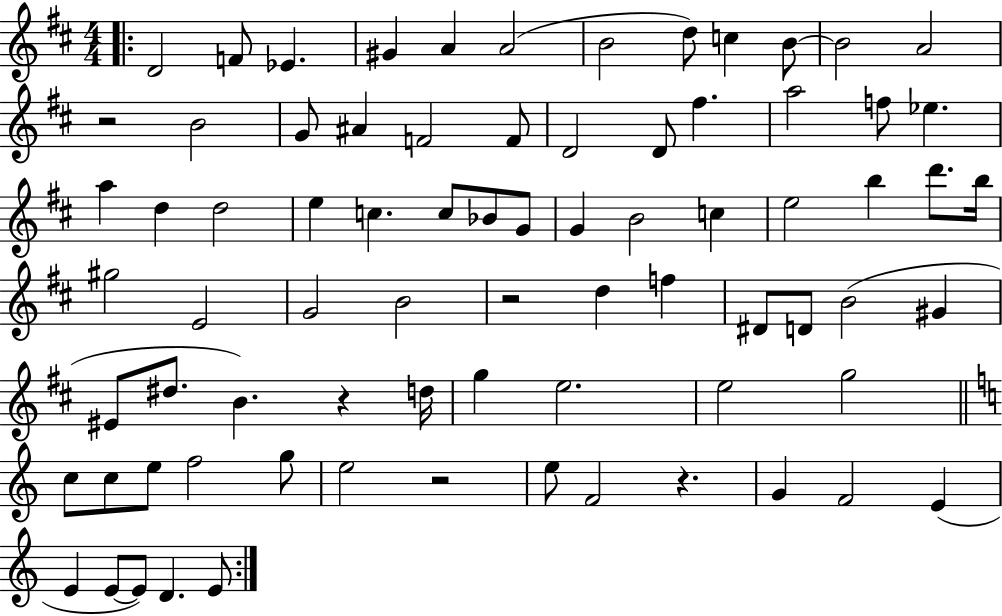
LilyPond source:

{
  \clef treble
  \numericTimeSignature
  \time 4/4
  \key d \major
  \repeat volta 2 { \bar ".|:" d'2 f'8 ees'4. | gis'4 a'4 a'2( | b'2 d''8) c''4 b'8~ | b'2 a'2 | \break r2 b'2 | g'8 ais'4 f'2 f'8 | d'2 d'8 fis''4. | a''2 f''8 ees''4. | \break a''4 d''4 d''2 | e''4 c''4. c''8 bes'8 g'8 | g'4 b'2 c''4 | e''2 b''4 d'''8. b''16 | \break gis''2 e'2 | g'2 b'2 | r2 d''4 f''4 | dis'8 d'8 b'2( gis'4 | \break eis'8 dis''8. b'4.) r4 d''16 | g''4 e''2. | e''2 g''2 | \bar "||" \break \key c \major c''8 c''8 e''8 f''2 g''8 | e''2 r2 | e''8 f'2 r4. | g'4 f'2 e'4( | \break e'4 e'8~ e'8) d'4. e'8 | }
}